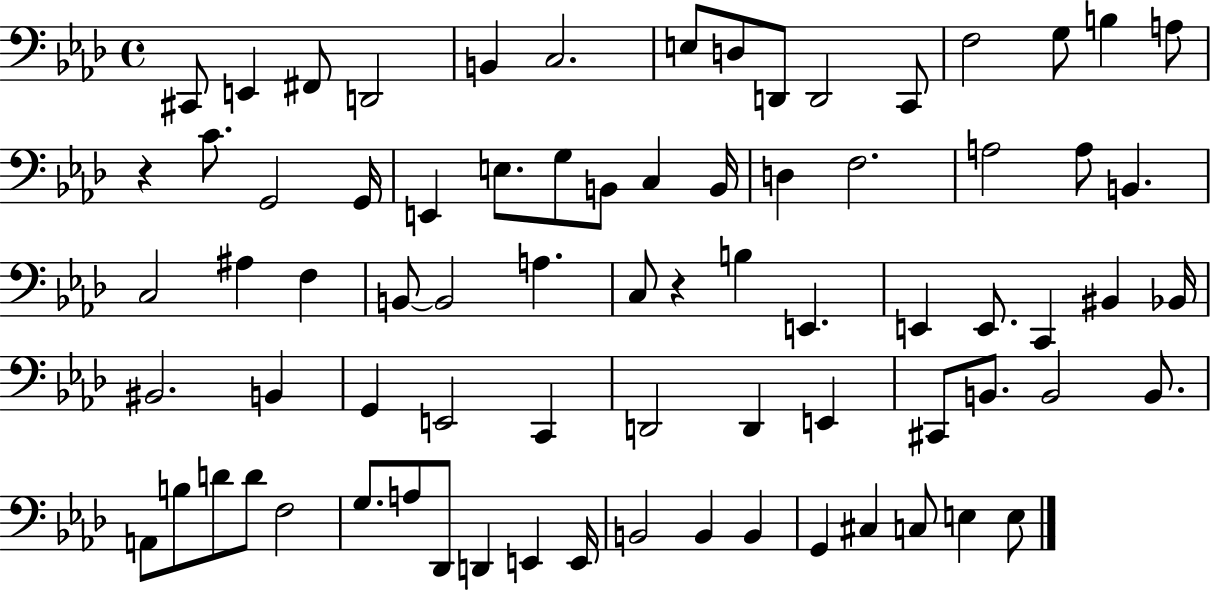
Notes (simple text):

C#2/e E2/q F#2/e D2/h B2/q C3/h. E3/e D3/e D2/e D2/h C2/e F3/h G3/e B3/q A3/e R/q C4/e. G2/h G2/s E2/q E3/e. G3/e B2/e C3/q B2/s D3/q F3/h. A3/h A3/e B2/q. C3/h A#3/q F3/q B2/e B2/h A3/q. C3/e R/q B3/q E2/q. E2/q E2/e. C2/q B#2/q Bb2/s B#2/h. B2/q G2/q E2/h C2/q D2/h D2/q E2/q C#2/e B2/e. B2/h B2/e. A2/e B3/e D4/e D4/e F3/h G3/e. A3/e Db2/e D2/q E2/q E2/s B2/h B2/q B2/q G2/q C#3/q C3/e E3/q E3/e